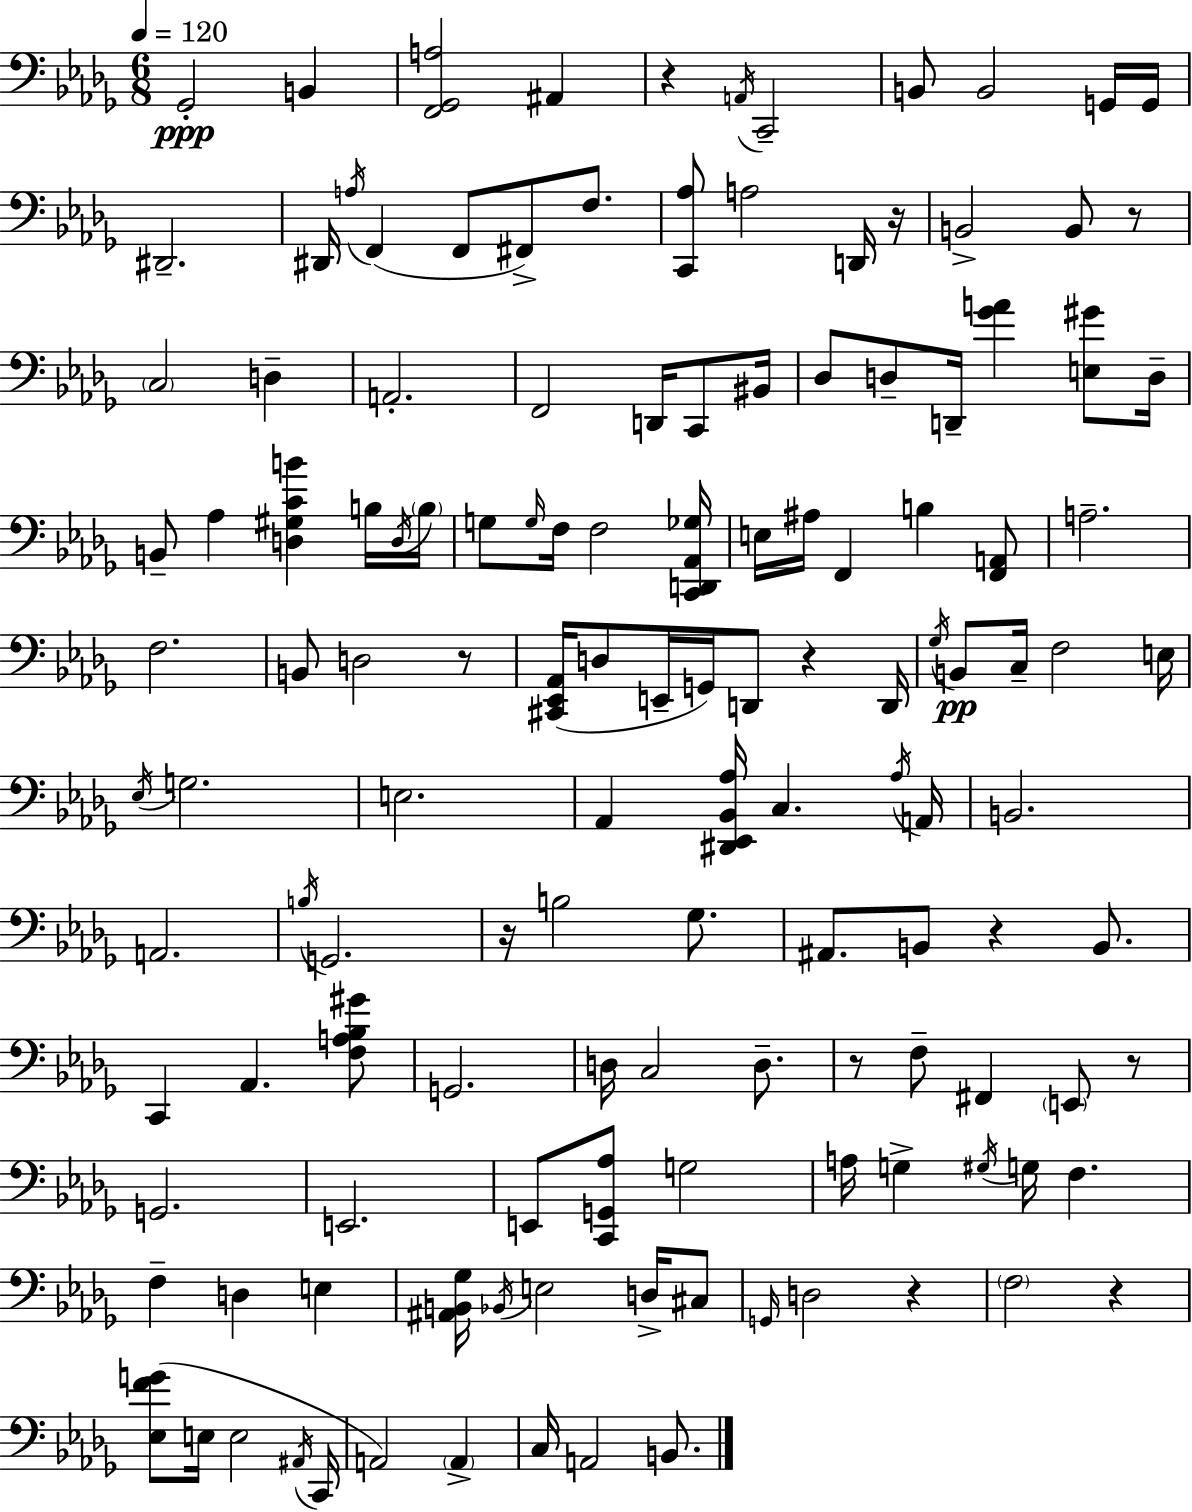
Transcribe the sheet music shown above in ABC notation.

X:1
T:
M:6/8
L:1/8
Q:1/4=120
K:Bbm clef=bass
!ppp!.G,,4 =B,,2 | [F,,G,,=A,]4 ^A,,2 | z2 {/=A,,/2} !tenuto!C,,4 | =B,, =B,,4 =G,,/2 =G,,/2 |
!tenuto!^D,,6 | ^D,,/2 {/=A,/2} (F,,2 F,, !accent!^F,,) =F,3/2 | [C,,A,] =A,4 =D,,/2 z/2 | !accent!=B,,4 =B,, z |
C,4 !tenuto!=D,2 | .=A,,6 | F,,4 =D,,/2 C,, ^B,,/2 | D, !tenuto!=D, !tenuto!=D,,/2 [G=A]2 [=E,^G] !tenuto!=D,/2 |
!tenuto!=B,, A,2 [=D,^G,C=B]2 =B,/2 {/=D,/2} =B,/2 | =G, {=G,/2} F,/2 F,4 [C,,=D,,A,,_G,]/2 | =E,/2 ^A,/2 F,,2 =B,2 [F,,=A,,] | !tenuto!=A,6 |
F,6 | =B,, =D,4 z | ([^C,,E,,A,,]/2 =D, !tenuto!=E,,/2 =G,,/2) =D,, z2 =D,,/2 | {/G,/2} !pp!=B,, !tenuto!C,/2 F,4 =E,/2 |
{/E,/2} =G,6 | =E,6 | A,,2 [^D,,E,,B,,A,]/2 C,3 {/A,/2} =A,,/2 | =B,,6 |
=A,,6 | {/=B,/2} =G,,6 | z/2 =B,4 G,3/2 | ^A,,3/2 =B,, z2 =B,,3/2 |
C,,2 A,,3 [F,=A,B,^G] | =G,,6 | =D,/2 C,4 !tenuto!=D,3/2 | z !tenuto!F, ^F,,2 =E,, z |
=G,,6 | =E,,6 | =E,, [C,,=G,,A,] =G,4 | =A,/2 !accent!=G,2 {/^G,/2} =G,/2 F,3 |
!tenuto!F,2 =D,2 =E,2 | [^A,,=B,,G,]/2 {/_B,,/2} =E,4 !accent!=D,/2 ^C, | {=G,,/2} =D,4 z2 | F,4 z2 |
([E,F=G] =E,/2 =E,4 {/^A,,/2} C,,/2 | =A,,4) !accent!=A,,2 | C,/2 =A,,4 =B,,3/2 |]